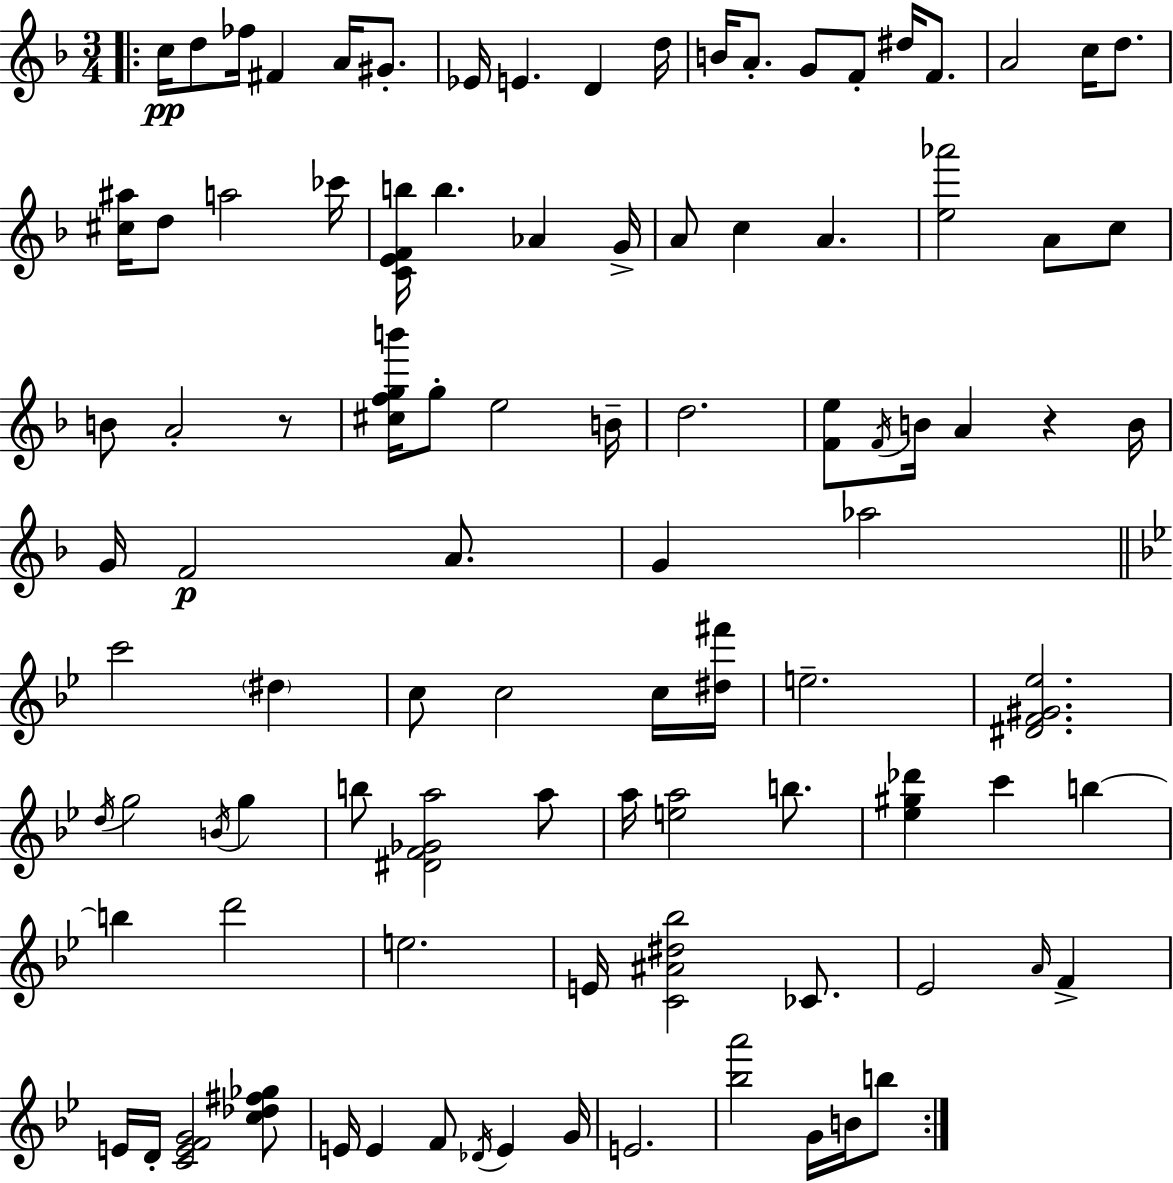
{
  \clef treble
  \numericTimeSignature
  \time 3/4
  \key d \minor
  \repeat volta 2 { \bar ".|:" c''16\pp d''8 fes''16 fis'4 a'16 gis'8.-. | ees'16 e'4. d'4 d''16 | b'16 a'8.-. g'8 f'8-. dis''16 f'8. | a'2 c''16 d''8. | \break <cis'' ais''>16 d''8 a''2 ces'''16 | <c' e' f' b''>16 b''4. aes'4 g'16-> | a'8 c''4 a'4. | <e'' aes'''>2 a'8 c''8 | \break b'8 a'2-. r8 | <cis'' f'' g'' b'''>16 g''8-. e''2 b'16-- | d''2. | <f' e''>8 \acciaccatura { f'16 } b'16 a'4 r4 b'16 | \break g'16 f'2\p a'8. | g'4 aes''2 | \bar "||" \break \key bes \major c'''2 \parenthesize dis''4 | c''8 c''2 c''16 <dis'' fis'''>16 | e''2.-- | <dis' f' gis' ees''>2. | \break \acciaccatura { d''16 } g''2 \acciaccatura { b'16 } g''4 | b''8 <dis' f' ges' a''>2 a''8 | a''16 <e'' a''>2 b''8. | <ees'' gis'' des'''>4 c'''4 b''4~ | \break b''4 d'''2 | e''2. | e'16 <c' ais' dis'' bes''>2 ces'8. | ees'2 \grace { a'16 } f'4-> | \break e'16 d'16-. <c' e' f' g'>2 <c'' des'' fis'' ges''>8 | e'16 e'4 f'8 \acciaccatura { des'16 } e'4 g'16 | e'2. | <bes'' a'''>2 g'16 b'16 b''8 | \break }
}